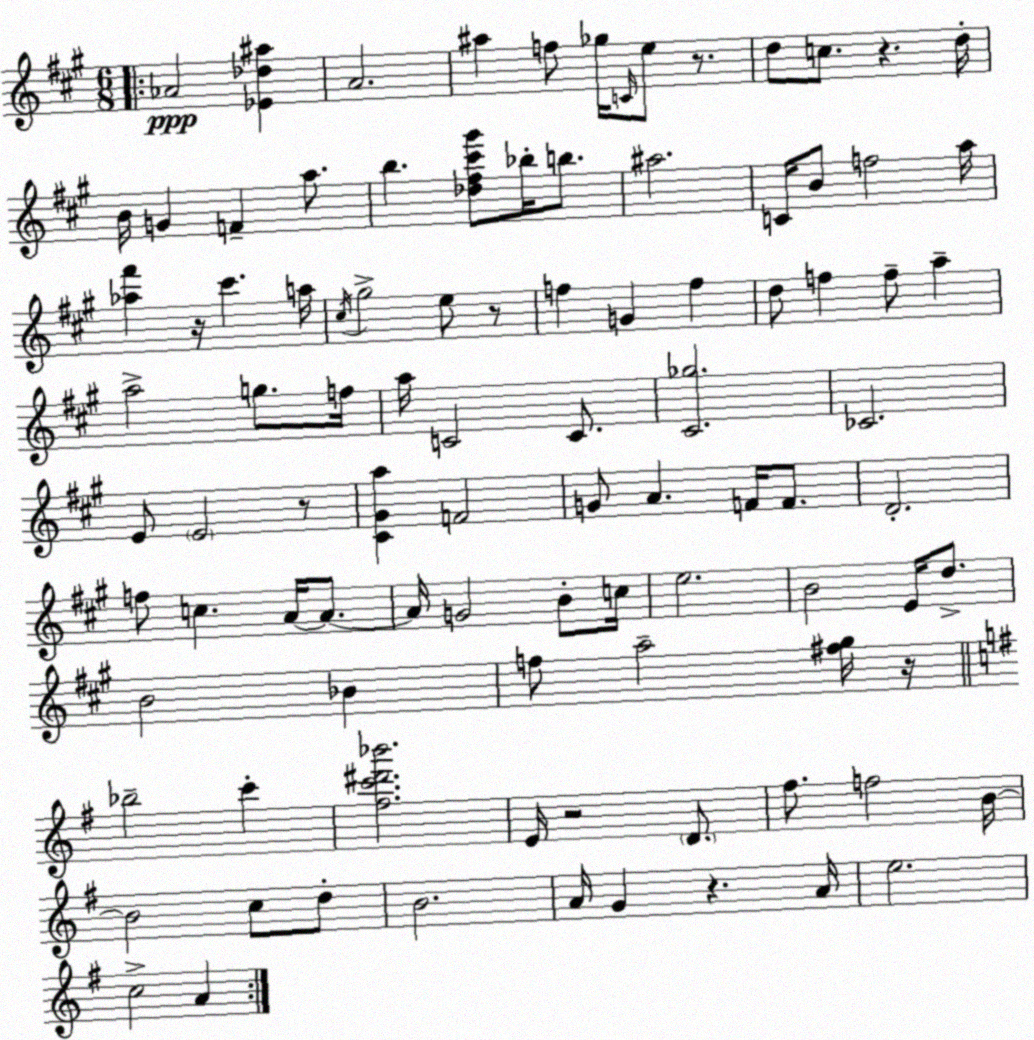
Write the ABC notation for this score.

X:1
T:
M:6/8
L:1/8
K:A
|: !ppp!_A4 [_E_d^a]2 | A6 | ^a2 =f _g/2 {=C/2} e z3/2 | d =c3/2 z3 .d/2 |
B/2 =G2 !tenuto!=F2 a3/2 | b3 [_dfc'g'] ._b/2 =b3/2 | ^a6 | =C/2 B =f4 a/2 |
[_af']2 z/2 c'3 =a/2 | {/c/2} !accent!g4 e z | =f2 =G2 =f2 | d =f2 !tenuto!=f !tenuto!a2 |
!accent!a4 =g3/2 =f/2 | a/2 =C4 =C3/2 | [C_g]6 | _C6 |
E E4 z | [CGa]2 =F4 | =G A3 =F/2 =F3/2 | .D6 |
=f =c3 A/2- A3/2- | A/2 =G4 .B =c/2 | e6 | B4 E/2 !accent!d3/2 |
B4 _B2 | =f !tenuto!a4 [^fg]/2 z/2 ||
K:G
!tenuto!_b4 .c'2 | [fc'^d'_b']6 | E/2 z4 D3/2 | f3/2 =f4 B/2- |
B4 c .d | B6 | A/2 G2 z3 A/2 | e6 |
!accent!c4 A2 :|